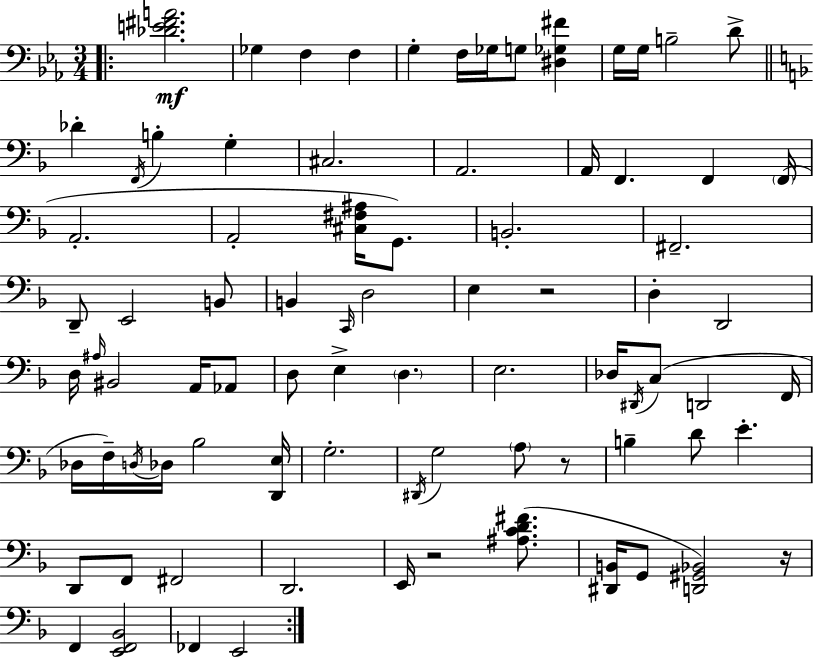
{
  \clef bass
  \numericTimeSignature
  \time 3/4
  \key ees \major
  \repeat volta 2 { \bar ".|:" <des' e' fis' a'>2.\mf | ges4 f4 f4 | g4-. f16 ges16 g8 <dis ges fis'>4 | g16 g16 b2-- d'8-> | \break \bar "||" \break \key d \minor des'4-. \acciaccatura { f,16 } b4-. g4-. | cis2. | a,2. | a,16 f,4. f,4 \parenthesize f,16( | \break a,2.-. | a,2-. <cis fis ais>16 g,8.) | b,2.-. | fis,2.-- | \break d,8-- e,2 b,8 | b,4 \grace { c,16 } d2 | e4 r2 | d4-. d,2 | \break d16 \grace { ais16 } bis,2 a,16 aes,8 | d8 e4-> \parenthesize d4. | e2. | des16 \acciaccatura { dis,16 }( c8 d,2 f,16 | \break des16 f16--) \acciaccatura { d16 } des16 bes2 <d, e>16 | g2.-. | \acciaccatura { dis,16 } g2 \parenthesize a8 r8 | b4-- d'8 e'4.-. | \break d,8 f,8 fis,2 | d,2. | e,16 r2 <ais c' d' fis'>8.( | <dis, b,>16 g,8 <d, gis, bes,>2) r16 | \break f,4 <e, f, bes,>2 | fes,4 e,2 | }
}